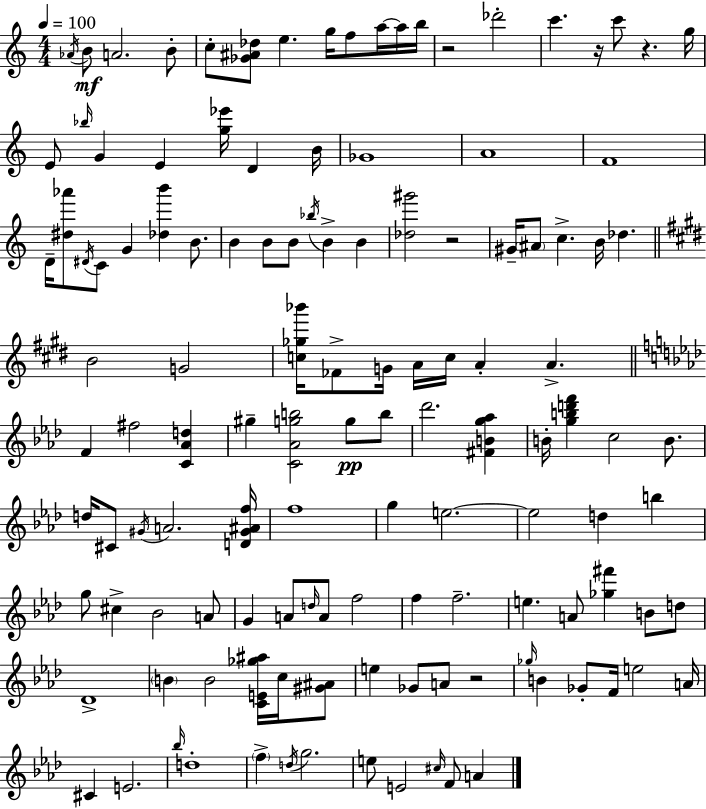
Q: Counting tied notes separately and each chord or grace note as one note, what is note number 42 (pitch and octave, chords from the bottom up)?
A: A#4